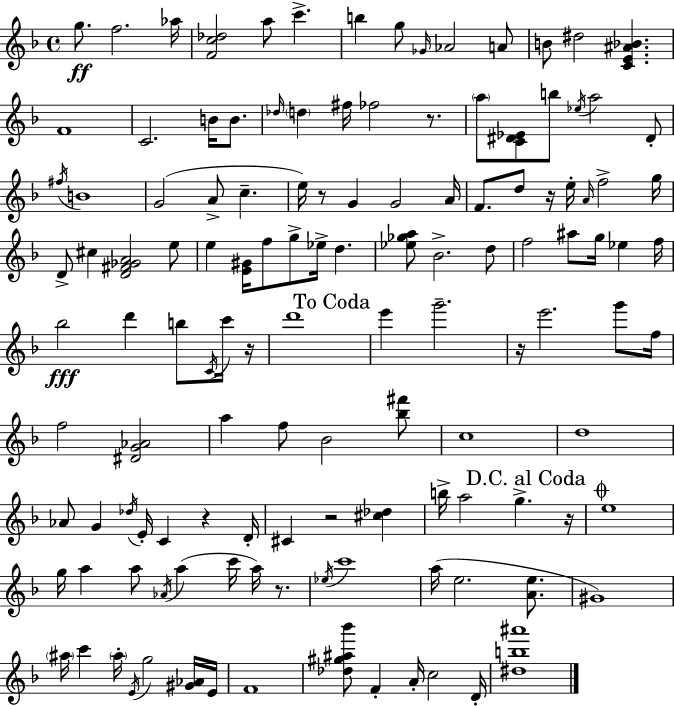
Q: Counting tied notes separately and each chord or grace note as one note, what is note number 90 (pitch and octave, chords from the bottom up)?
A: A5